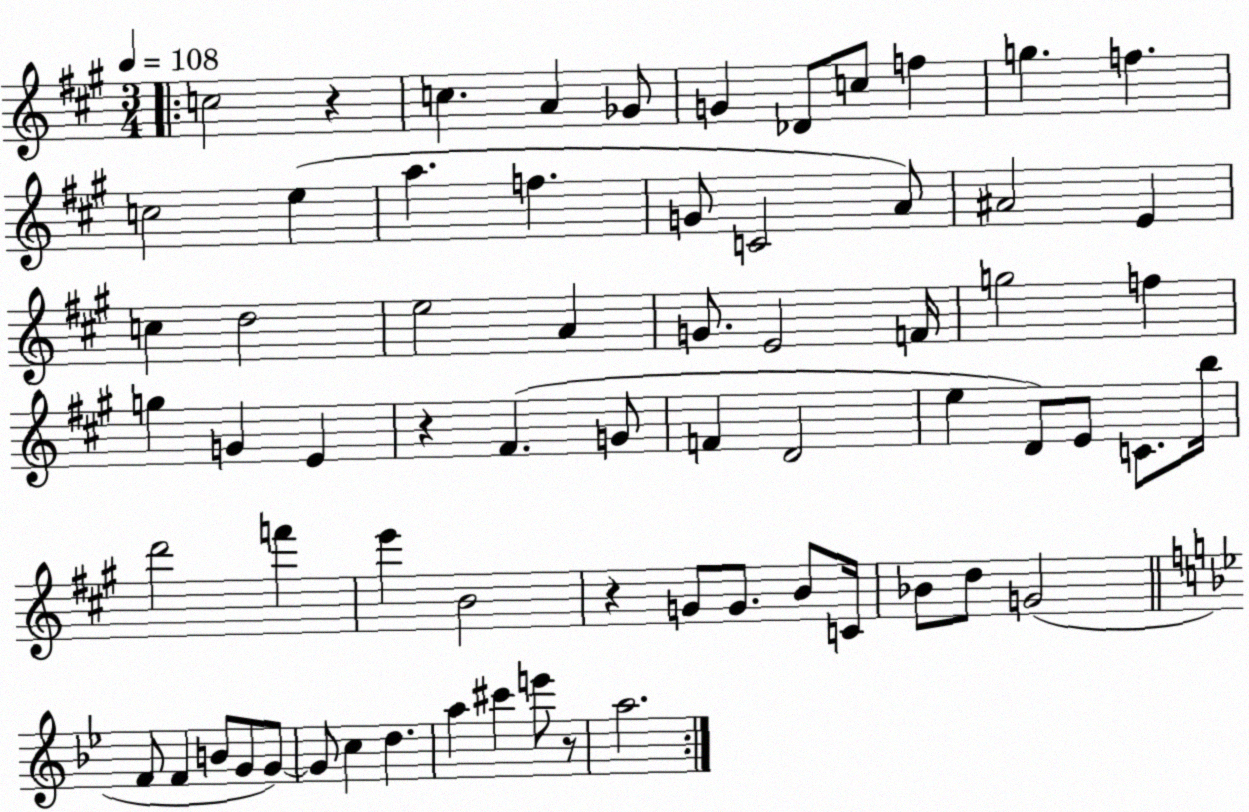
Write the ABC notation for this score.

X:1
T:
M:3/4
L:1/8
Q:1/4=108
K:A
|: =c4 z2 | =c3 A2 _G | =G2 _D =c =f2 | =g3 =f3 |
=c4 (e2 | a3 =f3 | =G =C4 A) | ^A4 E2 |
=c2 d4 | e4 A2 | =G3/2 E4 =F/2 | =g4 =f2 |
=g2 =G2 E2 | z2 (F3 =G | =F2 D4 | e2 D) E =C3/2 b/2 |
d'4 =f'2 | e'2 B4 | z2 =G =G3/2 B =C/2 | _B d (=G4 ||
K:Gm
F F2 =B G G-) | G c2 d3 | a2 ^c'2 =e' z | a6 :|